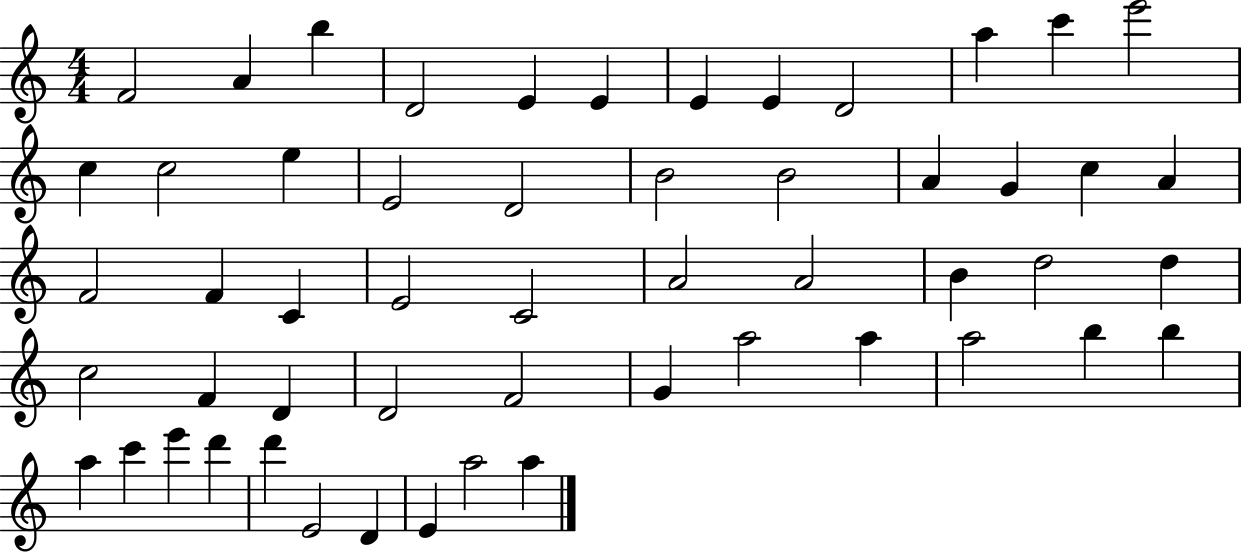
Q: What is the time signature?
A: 4/4